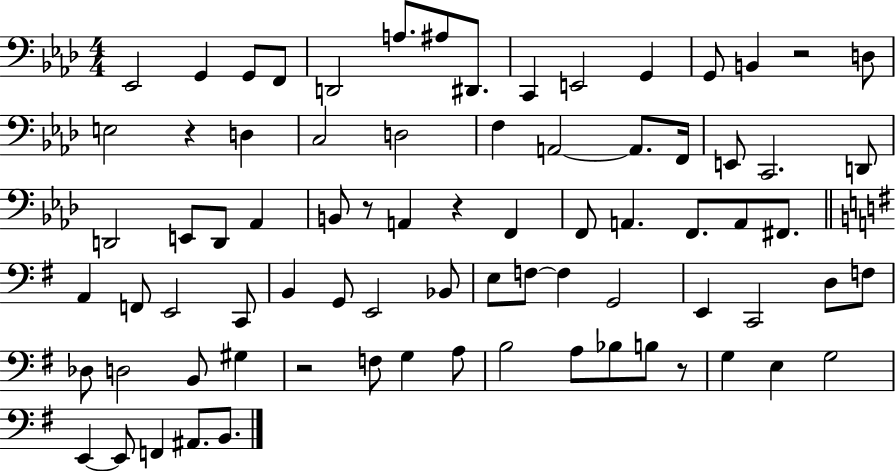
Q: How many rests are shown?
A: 6